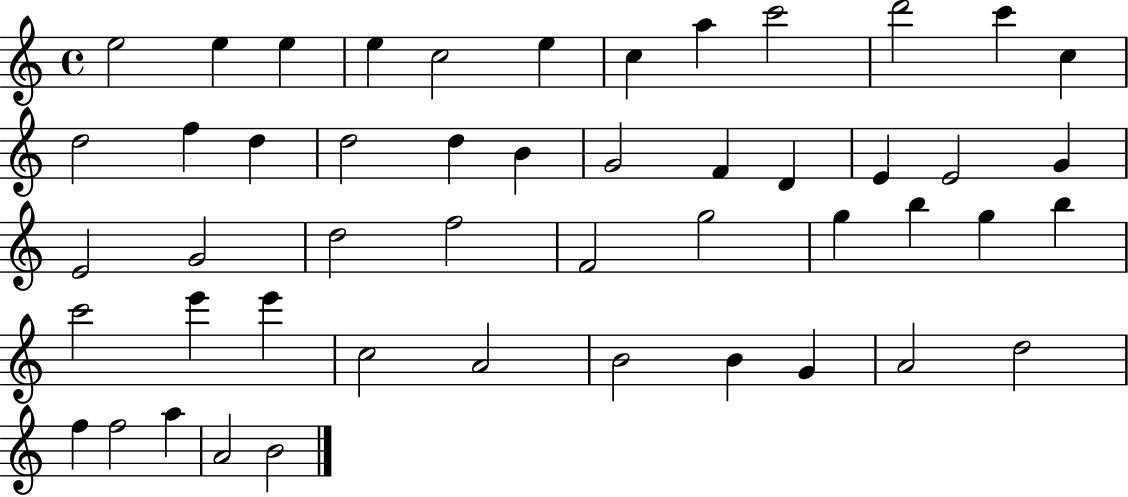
{
  \clef treble
  \time 4/4
  \defaultTimeSignature
  \key c \major
  e''2 e''4 e''4 | e''4 c''2 e''4 | c''4 a''4 c'''2 | d'''2 c'''4 c''4 | \break d''2 f''4 d''4 | d''2 d''4 b'4 | g'2 f'4 d'4 | e'4 e'2 g'4 | \break e'2 g'2 | d''2 f''2 | f'2 g''2 | g''4 b''4 g''4 b''4 | \break c'''2 e'''4 e'''4 | c''2 a'2 | b'2 b'4 g'4 | a'2 d''2 | \break f''4 f''2 a''4 | a'2 b'2 | \bar "|."
}